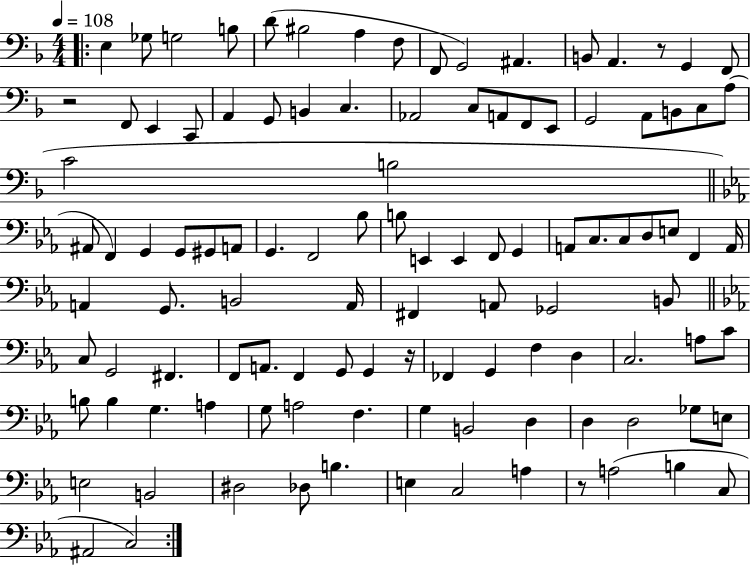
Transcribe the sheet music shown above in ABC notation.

X:1
T:
M:4/4
L:1/8
Q:1/4=108
K:F clef=bass
|: E,2 _G, =G,4 =B, | (D ^B,4 A,2 F, | F,, G,,4) ^A,,3 | =B,, A,,3 z G,,2 F,, |
z4 F,, E,,2 C,, | A,,2 G,, =B,,2 C,3 | _A,,4 C, =A,, F,, E,, | G,,4 A,, =B,, C, (A, |
C4 =B,4 ||
K:Eb clef=bass
^A,, F,,2) G,,2 G,, ^G,, =A,, | G,,3 F,,4 B, | =B, =E,,2 =E,,2 F,, G,,2 | =A,, C,3/2 C, D, =E, F,,2 =A,,/2 |
=A,,2 G,,3/2 =B,,4 =A,,/2 | ^F,,2 =A,, _G,,4 =B,, ||
K:Eb clef=bass
C, G,,4 ^F,,3 | F,, =A,,3/2 F,,2 G,, G,,2 z/2 | _F,,2 G,,2 =F,2 D,2 | C,6 =A, C |
=B, =B,2 G,3 =A,2 | G, =A,4 F,3 | G,2 =B,,4 D,2 | D,2 D,4 _G, =E, |
=E,4 =B,,4 | ^D,4 _D, =B,3 | =E,2 C,4 =A,2 | z (=A,4 =B,2 C, |
^A,,4 C,4) :|